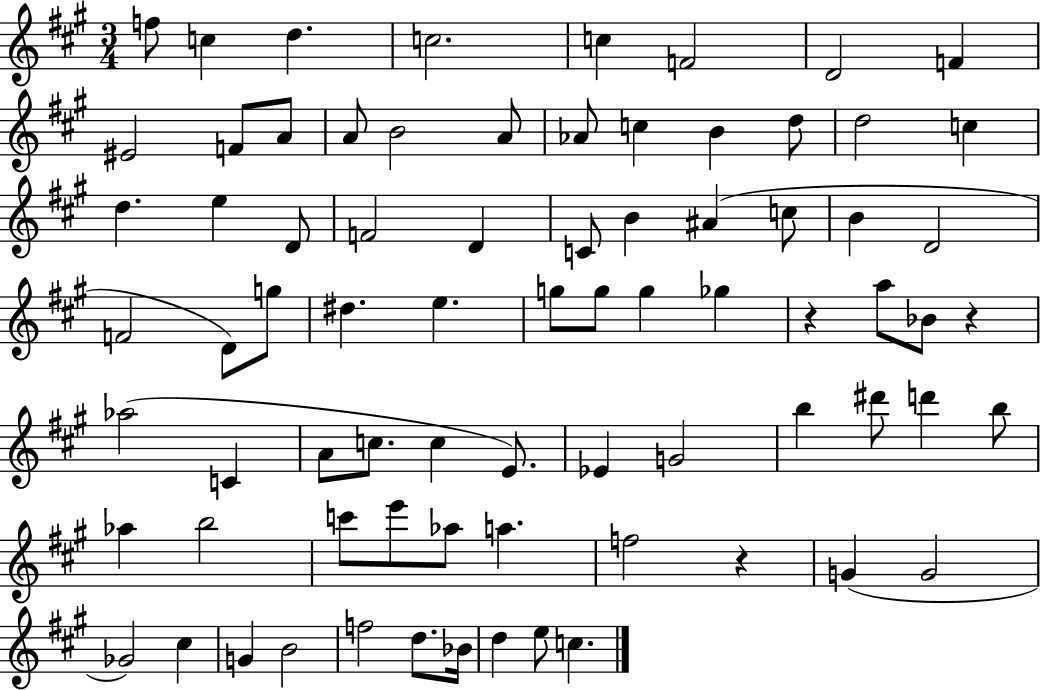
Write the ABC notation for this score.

X:1
T:
M:3/4
L:1/8
K:A
=f =c2 d3 | =c6 | =c2 =F4 | D4 =F2 |
^E4 =F A | A B4 A | _A =c2 B2 d | d4 =c2 |
d3 e2 D | =F4 D2 | =C B2 (^A2 =c | B2 D4 |
=F4 D) =g | ^d3 e3 | =g =g =g2 _g2 | z2 a _B z2 |
(_a4 =C2 | A =c3/2 =c2 E3/2) | _E2 =G4 | b2 ^d' =d'2 b |
_a2 b4 | =c' e' _a =a3 | =f4 z2 | (=G2 =G4 |
_G4) c2 | =G2 B4 | =f4 d3/2 _B/2 | d2 e =c3 |]